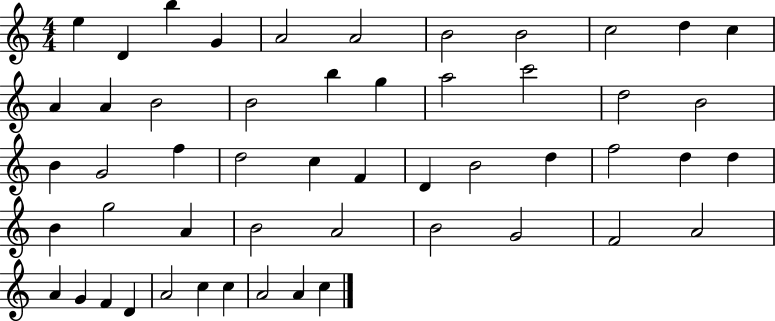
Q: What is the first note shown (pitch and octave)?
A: E5